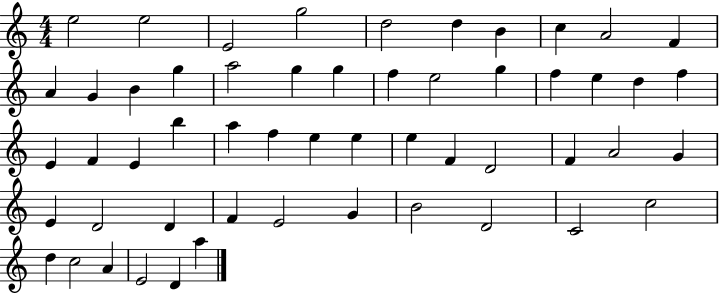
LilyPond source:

{
  \clef treble
  \numericTimeSignature
  \time 4/4
  \key c \major
  e''2 e''2 | e'2 g''2 | d''2 d''4 b'4 | c''4 a'2 f'4 | \break a'4 g'4 b'4 g''4 | a''2 g''4 g''4 | f''4 e''2 g''4 | f''4 e''4 d''4 f''4 | \break e'4 f'4 e'4 b''4 | a''4 f''4 e''4 e''4 | e''4 f'4 d'2 | f'4 a'2 g'4 | \break e'4 d'2 d'4 | f'4 e'2 g'4 | b'2 d'2 | c'2 c''2 | \break d''4 c''2 a'4 | e'2 d'4 a''4 | \bar "|."
}